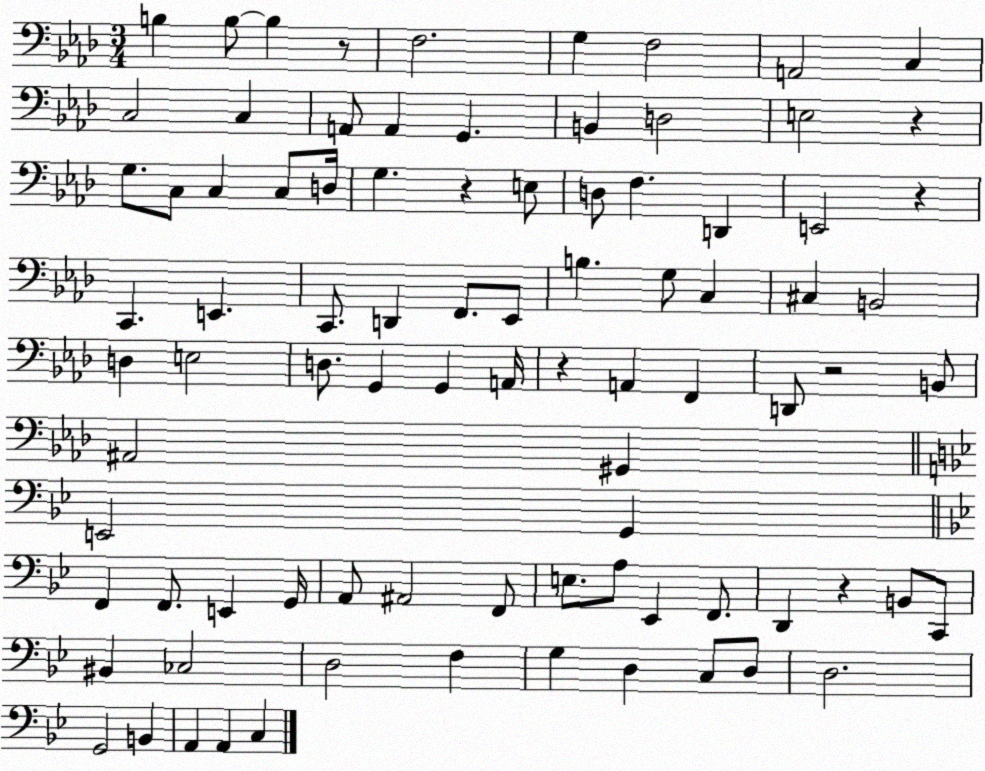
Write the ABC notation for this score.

X:1
T:
M:3/4
L:1/8
K:Ab clef=bass
=B,2 =B,- =B,2 z | F,6 | G,2 F,4 | =A,,4 C,2 |
C,4 C,2 | =A,, =A,,2 G,,3 | =B,,2 =D,4 | =E,4 z2 |
G,3/2 C, C,2 C, =D,/2 | G,3 z2 =E, | =D, F,3 =D,,2 | =E,,4 z2 |
C,,3 =E,,3 | C,,3/2 =D,,2 F,,3/2 E,, | =B,3 G, C,2 | ^C,2 =B,,4 |
=D,2 =E,4 | =D,3/2 G,,2 G,,2 =A,,/2 | z2 =A,,2 F,,2 | =D,, z4 =B,, |
^A,,4 ^G,,2 ||
K:Bb clef=bass
=E,,4 G,,2 ||
K:Bb clef=bass
F,,2 F,,3/2 =E,,2 G,,/2 | A,, ^A,,4 F,, | =E,3/2 A, _E,,2 F,,3/2 | D,,2 z2 =B,, C,, |
^B,,2 _C,4 | D,4 F,2 | G,2 D,2 C, D, | D,6 |
G,,4 =B,,2 | A,,2 A,,2 C,2 |]